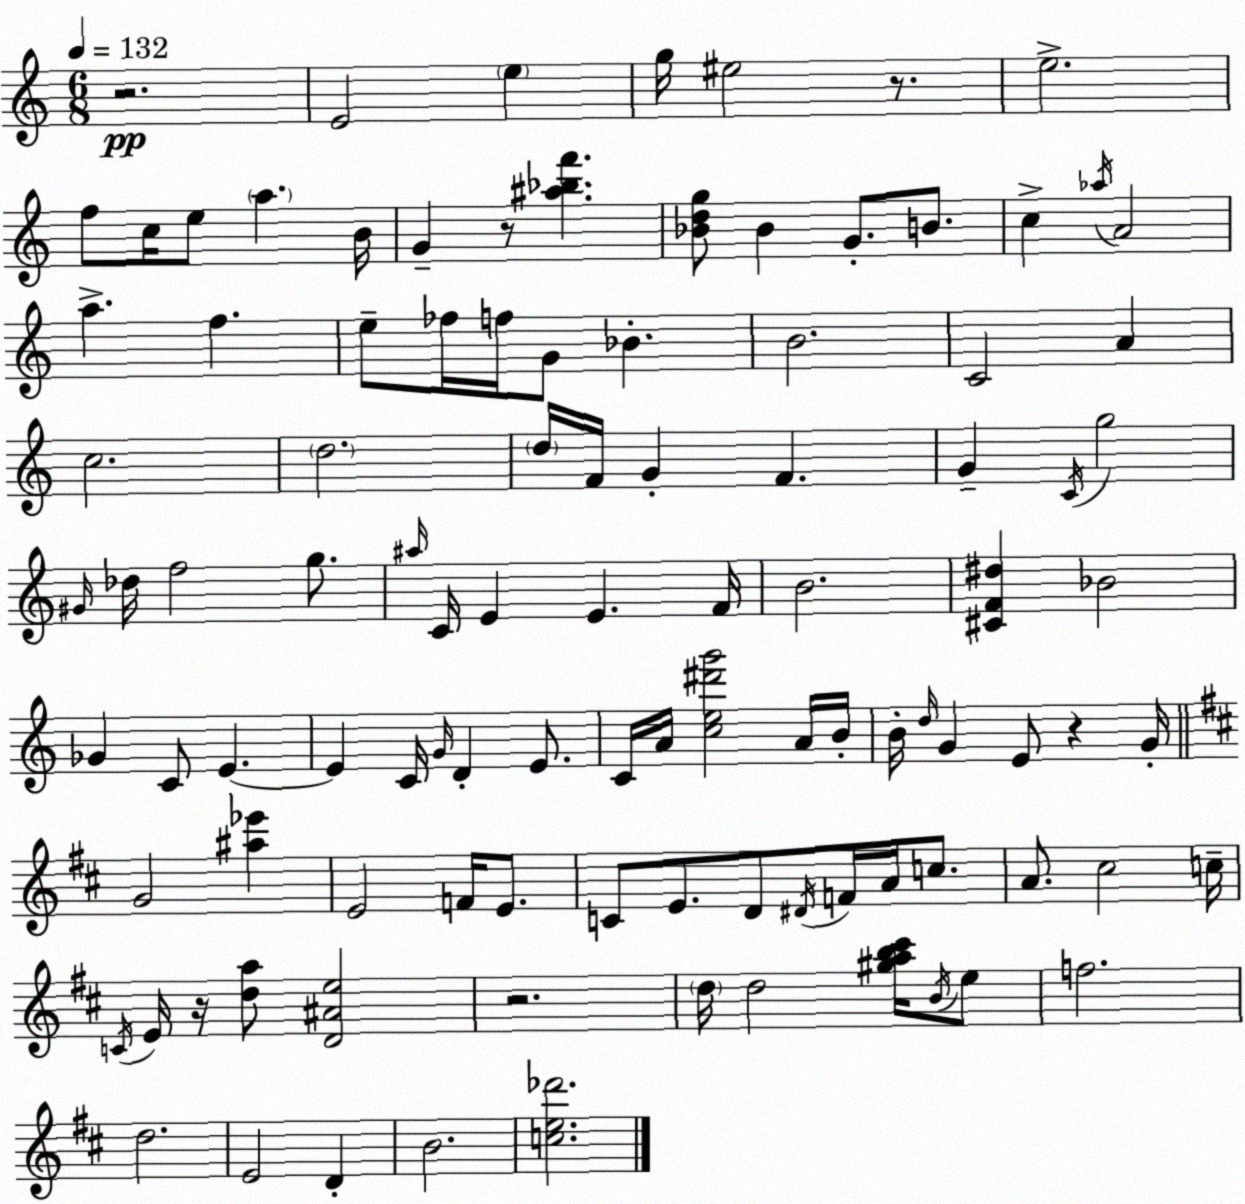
X:1
T:
M:6/8
L:1/8
Q:1/4=132
K:C
!pp!z6 | E4 e2 | g/2 ^e4 z3/2 | !accent!e6 |
f c/2 e a3 B/2 | !tenuto!G2 z [^a_bf']3 | [_Bdg] _B2 .G3/2 =B3/2 | !accent!c2 {/_a/2} =A4 |
!accent!a3 f3 | !tenuto!e _f/2 =f/2 G ._B3 | B6 | C4 A2 |
c6 | d6 | d/2 F/2 .G2 F3 | !tenuto!G2 {/C/2} g4 |
{^G/2} _d/2 f4 =g3/2 | {^a/2} C/2 E2 E3 F/2 | B6 | [^CF^d]2 _B4 |
_G2 C E3- | E2 C/2 {G/2} .D2 E3/2 | C/2 A/2 [ce^d'g']4 A/2 .B/2 | .B/2 {d/2} G2 E z2 .G/2 ||
K:D
G4 [^a_e']2 | E4 =F/2 E3/2 | =C E3/2 D {/^D/2} =F/2 A/2 =c3/2 | A3/2 c4 !tenuto!=c/2 |
{/=C/2} E/2 z/2 [da] [D^Ae]4 | z6 | d/2 d4 [^gabc']/2 {/B/2} e | =f6 |
d6 | E4 .D2 | B6 | [=ce_d']6 |]